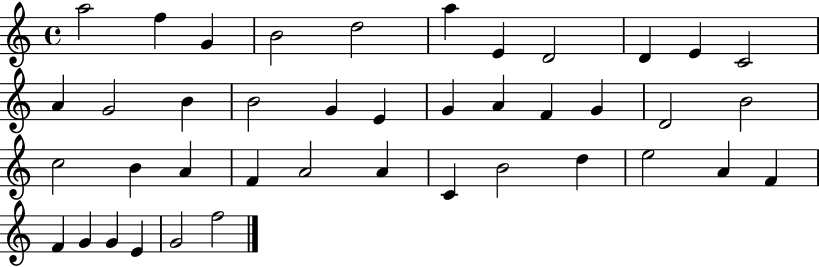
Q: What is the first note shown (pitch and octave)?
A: A5